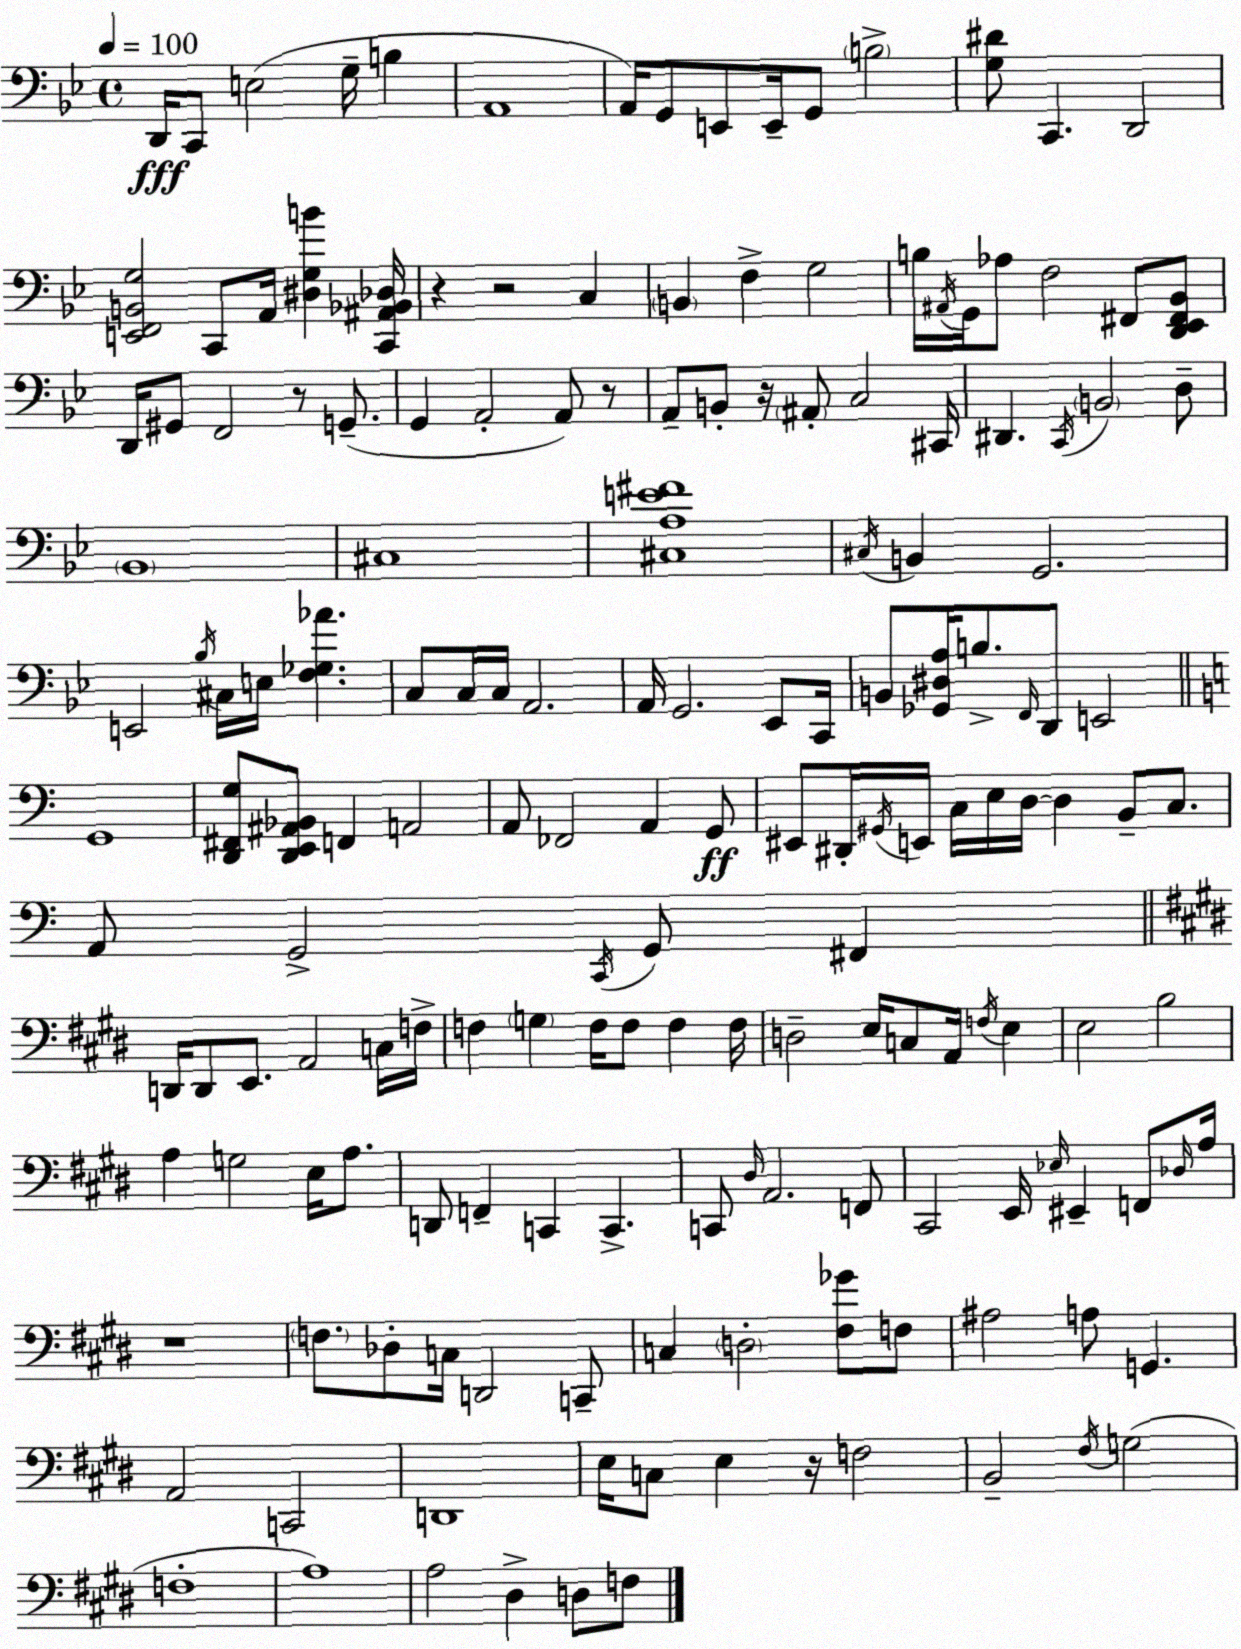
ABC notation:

X:1
T:
M:C
L:1/8
Q:1/4=100
K:Gm clef=bass
!fff!D,,/2 C,, (=E,4 !tenuto!G,/2 =B,2 | A,,8 | A,,/2) G,, =E,, !tenuto!=E,,/2 G,, !accent!=B,4 | [G,^D] C,,3 =D,,4 |
[=E,,F,,=B,,G,]4 C,, A,,/2 [^D,G,=B]2 [C,,^A,,_B,,_D,]/2 | z2 z4 C,2 | =B,,2 !accent!F,2 G,4 | =B,/2 {/^A,,/2} G,,/2 _A, F,4 ^F,, [D,,E,,^F,,_B,,] |
D,,/2 ^G,, F,,4 z (!tenuto!=G,,3/2 | G,,2 .A,,4 A,,) z | !tenuto!A,, .=B,, z/2 .^A,, C,4 ^C,,/2 | ^D,,3 {/C,,/2} =B,,4 !tenuto!=D, |
B,,8 | ^C,8 | [^C,A,=E^F]8 | {/^C,/2} =B,,2 G,,6 |
=E,,4 {/B,/2} ^C,/2 =E,/2 [F,_G,_A]3 | C, C,/2 C,/2 A,,6 | A,,/2 G,,6 E,, C,,/2 | =B,, [_G,,^D,A,]/2 !accent!=B,3/2 {F,,/2} =D,, =E,,4 ||
K:C clef=bass
G,,8 | [D,,^F,,G,] [D,,E,,^A,,_B,,] =F,,2 =A,,4 | A,, _F,,4 A,,2 !ff!G,, | ^E,, .^D,,/2 {/^G,,/2} =E,,/2 C,/2 =E,/2 =D,/2- =D,2 !tenuto!B,, C,3/2 |
A,, !accent!G,,4 {/C,,/2} G,, ^F,,2 ||
K:E clef=bass
=D,,/2 =D,, E,,3/2 A,,4 =C,/2 !accent!=F,/2 | =F,2 =G,2 =F,/2 =F, =F,2 =F,/2 | !tenuto!=D,4 E,/2 =C, A,,/2 {/=F,/2} E,2 | E,4 B,4 |
A,2 =G,4 E,/2 A,3/2 | =D,, !tenuto!=F,,2 =C,,2 !accent!=C,,3 | =C,, {D,/2} A,,6 =F,, | C,,4 E,,/2 {_E,/2} !tenuto!^E,,2 =F,, {_D,/2} A,/2 |
z8 | =F,3/2 ._D, =C,/2 =D,,4 !tenuto!=C,, | =C,2 .=D,4 [F,_G] =F, | ^A,4 =A, =G,,3 |
A,,4 =C,,4 | =D,,8 | E,/2 =C, E,2 z/2 =F,4 | !tenuto!B,,4 {/F,/2} (=G,4 |
.=F,8 | A,8) | A,4 !accent!D,2 =D, =F, |]